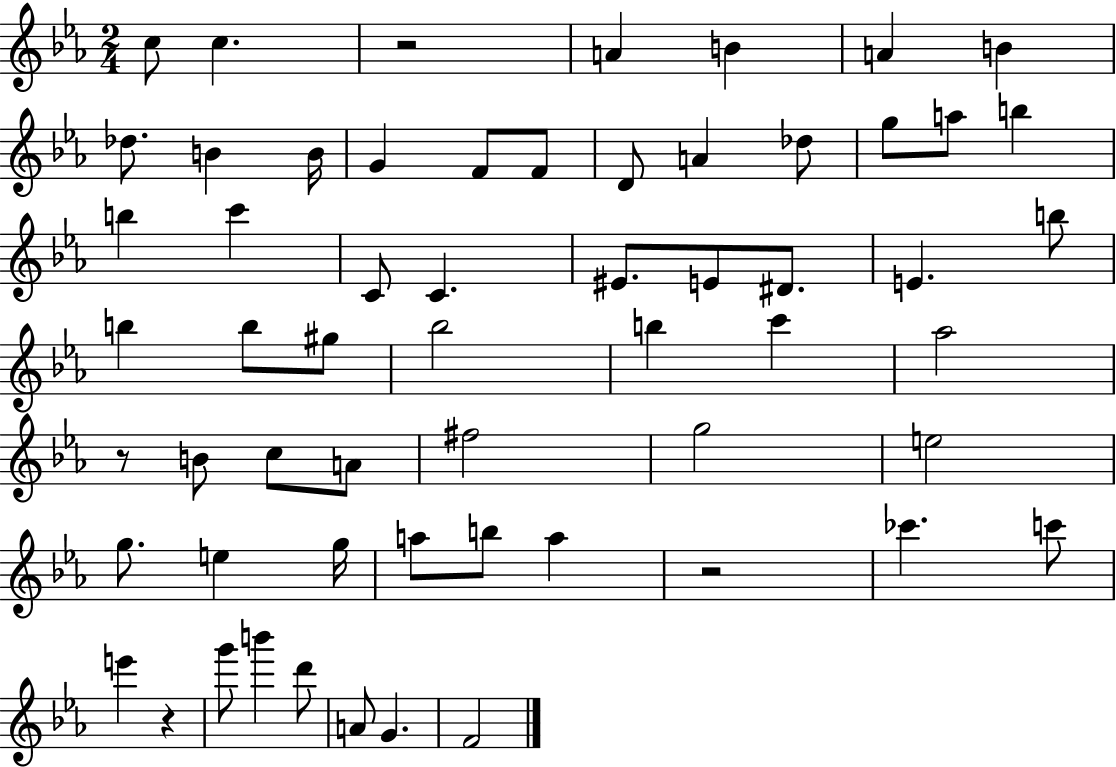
{
  \clef treble
  \numericTimeSignature
  \time 2/4
  \key ees \major
  c''8 c''4. | r2 | a'4 b'4 | a'4 b'4 | \break des''8. b'4 b'16 | g'4 f'8 f'8 | d'8 a'4 des''8 | g''8 a''8 b''4 | \break b''4 c'''4 | c'8 c'4. | eis'8. e'8 dis'8. | e'4. b''8 | \break b''4 b''8 gis''8 | bes''2 | b''4 c'''4 | aes''2 | \break r8 b'8 c''8 a'8 | fis''2 | g''2 | e''2 | \break g''8. e''4 g''16 | a''8 b''8 a''4 | r2 | ces'''4. c'''8 | \break e'''4 r4 | g'''8 b'''4 d'''8 | a'8 g'4. | f'2 | \break \bar "|."
}